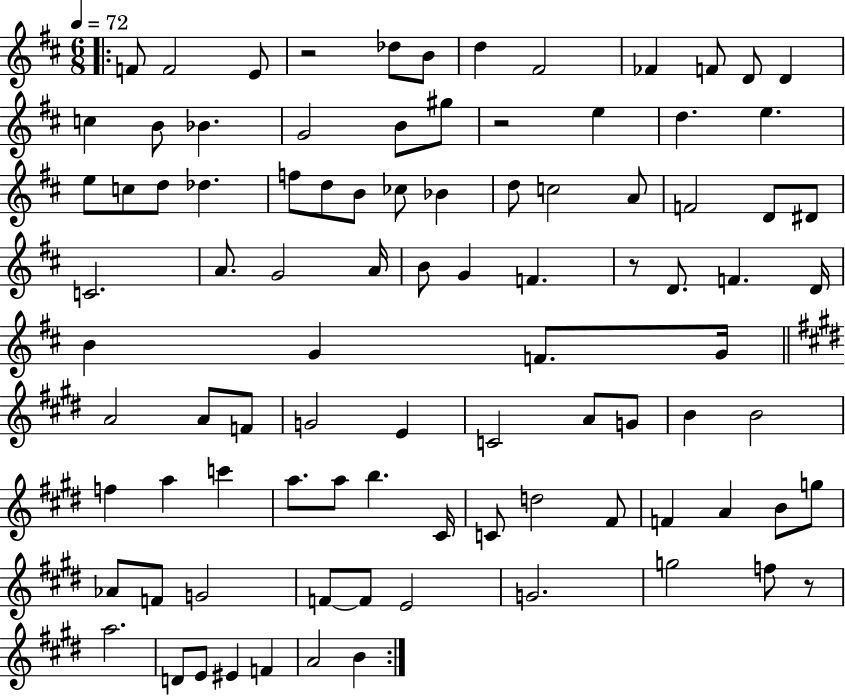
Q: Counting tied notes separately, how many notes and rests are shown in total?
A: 93